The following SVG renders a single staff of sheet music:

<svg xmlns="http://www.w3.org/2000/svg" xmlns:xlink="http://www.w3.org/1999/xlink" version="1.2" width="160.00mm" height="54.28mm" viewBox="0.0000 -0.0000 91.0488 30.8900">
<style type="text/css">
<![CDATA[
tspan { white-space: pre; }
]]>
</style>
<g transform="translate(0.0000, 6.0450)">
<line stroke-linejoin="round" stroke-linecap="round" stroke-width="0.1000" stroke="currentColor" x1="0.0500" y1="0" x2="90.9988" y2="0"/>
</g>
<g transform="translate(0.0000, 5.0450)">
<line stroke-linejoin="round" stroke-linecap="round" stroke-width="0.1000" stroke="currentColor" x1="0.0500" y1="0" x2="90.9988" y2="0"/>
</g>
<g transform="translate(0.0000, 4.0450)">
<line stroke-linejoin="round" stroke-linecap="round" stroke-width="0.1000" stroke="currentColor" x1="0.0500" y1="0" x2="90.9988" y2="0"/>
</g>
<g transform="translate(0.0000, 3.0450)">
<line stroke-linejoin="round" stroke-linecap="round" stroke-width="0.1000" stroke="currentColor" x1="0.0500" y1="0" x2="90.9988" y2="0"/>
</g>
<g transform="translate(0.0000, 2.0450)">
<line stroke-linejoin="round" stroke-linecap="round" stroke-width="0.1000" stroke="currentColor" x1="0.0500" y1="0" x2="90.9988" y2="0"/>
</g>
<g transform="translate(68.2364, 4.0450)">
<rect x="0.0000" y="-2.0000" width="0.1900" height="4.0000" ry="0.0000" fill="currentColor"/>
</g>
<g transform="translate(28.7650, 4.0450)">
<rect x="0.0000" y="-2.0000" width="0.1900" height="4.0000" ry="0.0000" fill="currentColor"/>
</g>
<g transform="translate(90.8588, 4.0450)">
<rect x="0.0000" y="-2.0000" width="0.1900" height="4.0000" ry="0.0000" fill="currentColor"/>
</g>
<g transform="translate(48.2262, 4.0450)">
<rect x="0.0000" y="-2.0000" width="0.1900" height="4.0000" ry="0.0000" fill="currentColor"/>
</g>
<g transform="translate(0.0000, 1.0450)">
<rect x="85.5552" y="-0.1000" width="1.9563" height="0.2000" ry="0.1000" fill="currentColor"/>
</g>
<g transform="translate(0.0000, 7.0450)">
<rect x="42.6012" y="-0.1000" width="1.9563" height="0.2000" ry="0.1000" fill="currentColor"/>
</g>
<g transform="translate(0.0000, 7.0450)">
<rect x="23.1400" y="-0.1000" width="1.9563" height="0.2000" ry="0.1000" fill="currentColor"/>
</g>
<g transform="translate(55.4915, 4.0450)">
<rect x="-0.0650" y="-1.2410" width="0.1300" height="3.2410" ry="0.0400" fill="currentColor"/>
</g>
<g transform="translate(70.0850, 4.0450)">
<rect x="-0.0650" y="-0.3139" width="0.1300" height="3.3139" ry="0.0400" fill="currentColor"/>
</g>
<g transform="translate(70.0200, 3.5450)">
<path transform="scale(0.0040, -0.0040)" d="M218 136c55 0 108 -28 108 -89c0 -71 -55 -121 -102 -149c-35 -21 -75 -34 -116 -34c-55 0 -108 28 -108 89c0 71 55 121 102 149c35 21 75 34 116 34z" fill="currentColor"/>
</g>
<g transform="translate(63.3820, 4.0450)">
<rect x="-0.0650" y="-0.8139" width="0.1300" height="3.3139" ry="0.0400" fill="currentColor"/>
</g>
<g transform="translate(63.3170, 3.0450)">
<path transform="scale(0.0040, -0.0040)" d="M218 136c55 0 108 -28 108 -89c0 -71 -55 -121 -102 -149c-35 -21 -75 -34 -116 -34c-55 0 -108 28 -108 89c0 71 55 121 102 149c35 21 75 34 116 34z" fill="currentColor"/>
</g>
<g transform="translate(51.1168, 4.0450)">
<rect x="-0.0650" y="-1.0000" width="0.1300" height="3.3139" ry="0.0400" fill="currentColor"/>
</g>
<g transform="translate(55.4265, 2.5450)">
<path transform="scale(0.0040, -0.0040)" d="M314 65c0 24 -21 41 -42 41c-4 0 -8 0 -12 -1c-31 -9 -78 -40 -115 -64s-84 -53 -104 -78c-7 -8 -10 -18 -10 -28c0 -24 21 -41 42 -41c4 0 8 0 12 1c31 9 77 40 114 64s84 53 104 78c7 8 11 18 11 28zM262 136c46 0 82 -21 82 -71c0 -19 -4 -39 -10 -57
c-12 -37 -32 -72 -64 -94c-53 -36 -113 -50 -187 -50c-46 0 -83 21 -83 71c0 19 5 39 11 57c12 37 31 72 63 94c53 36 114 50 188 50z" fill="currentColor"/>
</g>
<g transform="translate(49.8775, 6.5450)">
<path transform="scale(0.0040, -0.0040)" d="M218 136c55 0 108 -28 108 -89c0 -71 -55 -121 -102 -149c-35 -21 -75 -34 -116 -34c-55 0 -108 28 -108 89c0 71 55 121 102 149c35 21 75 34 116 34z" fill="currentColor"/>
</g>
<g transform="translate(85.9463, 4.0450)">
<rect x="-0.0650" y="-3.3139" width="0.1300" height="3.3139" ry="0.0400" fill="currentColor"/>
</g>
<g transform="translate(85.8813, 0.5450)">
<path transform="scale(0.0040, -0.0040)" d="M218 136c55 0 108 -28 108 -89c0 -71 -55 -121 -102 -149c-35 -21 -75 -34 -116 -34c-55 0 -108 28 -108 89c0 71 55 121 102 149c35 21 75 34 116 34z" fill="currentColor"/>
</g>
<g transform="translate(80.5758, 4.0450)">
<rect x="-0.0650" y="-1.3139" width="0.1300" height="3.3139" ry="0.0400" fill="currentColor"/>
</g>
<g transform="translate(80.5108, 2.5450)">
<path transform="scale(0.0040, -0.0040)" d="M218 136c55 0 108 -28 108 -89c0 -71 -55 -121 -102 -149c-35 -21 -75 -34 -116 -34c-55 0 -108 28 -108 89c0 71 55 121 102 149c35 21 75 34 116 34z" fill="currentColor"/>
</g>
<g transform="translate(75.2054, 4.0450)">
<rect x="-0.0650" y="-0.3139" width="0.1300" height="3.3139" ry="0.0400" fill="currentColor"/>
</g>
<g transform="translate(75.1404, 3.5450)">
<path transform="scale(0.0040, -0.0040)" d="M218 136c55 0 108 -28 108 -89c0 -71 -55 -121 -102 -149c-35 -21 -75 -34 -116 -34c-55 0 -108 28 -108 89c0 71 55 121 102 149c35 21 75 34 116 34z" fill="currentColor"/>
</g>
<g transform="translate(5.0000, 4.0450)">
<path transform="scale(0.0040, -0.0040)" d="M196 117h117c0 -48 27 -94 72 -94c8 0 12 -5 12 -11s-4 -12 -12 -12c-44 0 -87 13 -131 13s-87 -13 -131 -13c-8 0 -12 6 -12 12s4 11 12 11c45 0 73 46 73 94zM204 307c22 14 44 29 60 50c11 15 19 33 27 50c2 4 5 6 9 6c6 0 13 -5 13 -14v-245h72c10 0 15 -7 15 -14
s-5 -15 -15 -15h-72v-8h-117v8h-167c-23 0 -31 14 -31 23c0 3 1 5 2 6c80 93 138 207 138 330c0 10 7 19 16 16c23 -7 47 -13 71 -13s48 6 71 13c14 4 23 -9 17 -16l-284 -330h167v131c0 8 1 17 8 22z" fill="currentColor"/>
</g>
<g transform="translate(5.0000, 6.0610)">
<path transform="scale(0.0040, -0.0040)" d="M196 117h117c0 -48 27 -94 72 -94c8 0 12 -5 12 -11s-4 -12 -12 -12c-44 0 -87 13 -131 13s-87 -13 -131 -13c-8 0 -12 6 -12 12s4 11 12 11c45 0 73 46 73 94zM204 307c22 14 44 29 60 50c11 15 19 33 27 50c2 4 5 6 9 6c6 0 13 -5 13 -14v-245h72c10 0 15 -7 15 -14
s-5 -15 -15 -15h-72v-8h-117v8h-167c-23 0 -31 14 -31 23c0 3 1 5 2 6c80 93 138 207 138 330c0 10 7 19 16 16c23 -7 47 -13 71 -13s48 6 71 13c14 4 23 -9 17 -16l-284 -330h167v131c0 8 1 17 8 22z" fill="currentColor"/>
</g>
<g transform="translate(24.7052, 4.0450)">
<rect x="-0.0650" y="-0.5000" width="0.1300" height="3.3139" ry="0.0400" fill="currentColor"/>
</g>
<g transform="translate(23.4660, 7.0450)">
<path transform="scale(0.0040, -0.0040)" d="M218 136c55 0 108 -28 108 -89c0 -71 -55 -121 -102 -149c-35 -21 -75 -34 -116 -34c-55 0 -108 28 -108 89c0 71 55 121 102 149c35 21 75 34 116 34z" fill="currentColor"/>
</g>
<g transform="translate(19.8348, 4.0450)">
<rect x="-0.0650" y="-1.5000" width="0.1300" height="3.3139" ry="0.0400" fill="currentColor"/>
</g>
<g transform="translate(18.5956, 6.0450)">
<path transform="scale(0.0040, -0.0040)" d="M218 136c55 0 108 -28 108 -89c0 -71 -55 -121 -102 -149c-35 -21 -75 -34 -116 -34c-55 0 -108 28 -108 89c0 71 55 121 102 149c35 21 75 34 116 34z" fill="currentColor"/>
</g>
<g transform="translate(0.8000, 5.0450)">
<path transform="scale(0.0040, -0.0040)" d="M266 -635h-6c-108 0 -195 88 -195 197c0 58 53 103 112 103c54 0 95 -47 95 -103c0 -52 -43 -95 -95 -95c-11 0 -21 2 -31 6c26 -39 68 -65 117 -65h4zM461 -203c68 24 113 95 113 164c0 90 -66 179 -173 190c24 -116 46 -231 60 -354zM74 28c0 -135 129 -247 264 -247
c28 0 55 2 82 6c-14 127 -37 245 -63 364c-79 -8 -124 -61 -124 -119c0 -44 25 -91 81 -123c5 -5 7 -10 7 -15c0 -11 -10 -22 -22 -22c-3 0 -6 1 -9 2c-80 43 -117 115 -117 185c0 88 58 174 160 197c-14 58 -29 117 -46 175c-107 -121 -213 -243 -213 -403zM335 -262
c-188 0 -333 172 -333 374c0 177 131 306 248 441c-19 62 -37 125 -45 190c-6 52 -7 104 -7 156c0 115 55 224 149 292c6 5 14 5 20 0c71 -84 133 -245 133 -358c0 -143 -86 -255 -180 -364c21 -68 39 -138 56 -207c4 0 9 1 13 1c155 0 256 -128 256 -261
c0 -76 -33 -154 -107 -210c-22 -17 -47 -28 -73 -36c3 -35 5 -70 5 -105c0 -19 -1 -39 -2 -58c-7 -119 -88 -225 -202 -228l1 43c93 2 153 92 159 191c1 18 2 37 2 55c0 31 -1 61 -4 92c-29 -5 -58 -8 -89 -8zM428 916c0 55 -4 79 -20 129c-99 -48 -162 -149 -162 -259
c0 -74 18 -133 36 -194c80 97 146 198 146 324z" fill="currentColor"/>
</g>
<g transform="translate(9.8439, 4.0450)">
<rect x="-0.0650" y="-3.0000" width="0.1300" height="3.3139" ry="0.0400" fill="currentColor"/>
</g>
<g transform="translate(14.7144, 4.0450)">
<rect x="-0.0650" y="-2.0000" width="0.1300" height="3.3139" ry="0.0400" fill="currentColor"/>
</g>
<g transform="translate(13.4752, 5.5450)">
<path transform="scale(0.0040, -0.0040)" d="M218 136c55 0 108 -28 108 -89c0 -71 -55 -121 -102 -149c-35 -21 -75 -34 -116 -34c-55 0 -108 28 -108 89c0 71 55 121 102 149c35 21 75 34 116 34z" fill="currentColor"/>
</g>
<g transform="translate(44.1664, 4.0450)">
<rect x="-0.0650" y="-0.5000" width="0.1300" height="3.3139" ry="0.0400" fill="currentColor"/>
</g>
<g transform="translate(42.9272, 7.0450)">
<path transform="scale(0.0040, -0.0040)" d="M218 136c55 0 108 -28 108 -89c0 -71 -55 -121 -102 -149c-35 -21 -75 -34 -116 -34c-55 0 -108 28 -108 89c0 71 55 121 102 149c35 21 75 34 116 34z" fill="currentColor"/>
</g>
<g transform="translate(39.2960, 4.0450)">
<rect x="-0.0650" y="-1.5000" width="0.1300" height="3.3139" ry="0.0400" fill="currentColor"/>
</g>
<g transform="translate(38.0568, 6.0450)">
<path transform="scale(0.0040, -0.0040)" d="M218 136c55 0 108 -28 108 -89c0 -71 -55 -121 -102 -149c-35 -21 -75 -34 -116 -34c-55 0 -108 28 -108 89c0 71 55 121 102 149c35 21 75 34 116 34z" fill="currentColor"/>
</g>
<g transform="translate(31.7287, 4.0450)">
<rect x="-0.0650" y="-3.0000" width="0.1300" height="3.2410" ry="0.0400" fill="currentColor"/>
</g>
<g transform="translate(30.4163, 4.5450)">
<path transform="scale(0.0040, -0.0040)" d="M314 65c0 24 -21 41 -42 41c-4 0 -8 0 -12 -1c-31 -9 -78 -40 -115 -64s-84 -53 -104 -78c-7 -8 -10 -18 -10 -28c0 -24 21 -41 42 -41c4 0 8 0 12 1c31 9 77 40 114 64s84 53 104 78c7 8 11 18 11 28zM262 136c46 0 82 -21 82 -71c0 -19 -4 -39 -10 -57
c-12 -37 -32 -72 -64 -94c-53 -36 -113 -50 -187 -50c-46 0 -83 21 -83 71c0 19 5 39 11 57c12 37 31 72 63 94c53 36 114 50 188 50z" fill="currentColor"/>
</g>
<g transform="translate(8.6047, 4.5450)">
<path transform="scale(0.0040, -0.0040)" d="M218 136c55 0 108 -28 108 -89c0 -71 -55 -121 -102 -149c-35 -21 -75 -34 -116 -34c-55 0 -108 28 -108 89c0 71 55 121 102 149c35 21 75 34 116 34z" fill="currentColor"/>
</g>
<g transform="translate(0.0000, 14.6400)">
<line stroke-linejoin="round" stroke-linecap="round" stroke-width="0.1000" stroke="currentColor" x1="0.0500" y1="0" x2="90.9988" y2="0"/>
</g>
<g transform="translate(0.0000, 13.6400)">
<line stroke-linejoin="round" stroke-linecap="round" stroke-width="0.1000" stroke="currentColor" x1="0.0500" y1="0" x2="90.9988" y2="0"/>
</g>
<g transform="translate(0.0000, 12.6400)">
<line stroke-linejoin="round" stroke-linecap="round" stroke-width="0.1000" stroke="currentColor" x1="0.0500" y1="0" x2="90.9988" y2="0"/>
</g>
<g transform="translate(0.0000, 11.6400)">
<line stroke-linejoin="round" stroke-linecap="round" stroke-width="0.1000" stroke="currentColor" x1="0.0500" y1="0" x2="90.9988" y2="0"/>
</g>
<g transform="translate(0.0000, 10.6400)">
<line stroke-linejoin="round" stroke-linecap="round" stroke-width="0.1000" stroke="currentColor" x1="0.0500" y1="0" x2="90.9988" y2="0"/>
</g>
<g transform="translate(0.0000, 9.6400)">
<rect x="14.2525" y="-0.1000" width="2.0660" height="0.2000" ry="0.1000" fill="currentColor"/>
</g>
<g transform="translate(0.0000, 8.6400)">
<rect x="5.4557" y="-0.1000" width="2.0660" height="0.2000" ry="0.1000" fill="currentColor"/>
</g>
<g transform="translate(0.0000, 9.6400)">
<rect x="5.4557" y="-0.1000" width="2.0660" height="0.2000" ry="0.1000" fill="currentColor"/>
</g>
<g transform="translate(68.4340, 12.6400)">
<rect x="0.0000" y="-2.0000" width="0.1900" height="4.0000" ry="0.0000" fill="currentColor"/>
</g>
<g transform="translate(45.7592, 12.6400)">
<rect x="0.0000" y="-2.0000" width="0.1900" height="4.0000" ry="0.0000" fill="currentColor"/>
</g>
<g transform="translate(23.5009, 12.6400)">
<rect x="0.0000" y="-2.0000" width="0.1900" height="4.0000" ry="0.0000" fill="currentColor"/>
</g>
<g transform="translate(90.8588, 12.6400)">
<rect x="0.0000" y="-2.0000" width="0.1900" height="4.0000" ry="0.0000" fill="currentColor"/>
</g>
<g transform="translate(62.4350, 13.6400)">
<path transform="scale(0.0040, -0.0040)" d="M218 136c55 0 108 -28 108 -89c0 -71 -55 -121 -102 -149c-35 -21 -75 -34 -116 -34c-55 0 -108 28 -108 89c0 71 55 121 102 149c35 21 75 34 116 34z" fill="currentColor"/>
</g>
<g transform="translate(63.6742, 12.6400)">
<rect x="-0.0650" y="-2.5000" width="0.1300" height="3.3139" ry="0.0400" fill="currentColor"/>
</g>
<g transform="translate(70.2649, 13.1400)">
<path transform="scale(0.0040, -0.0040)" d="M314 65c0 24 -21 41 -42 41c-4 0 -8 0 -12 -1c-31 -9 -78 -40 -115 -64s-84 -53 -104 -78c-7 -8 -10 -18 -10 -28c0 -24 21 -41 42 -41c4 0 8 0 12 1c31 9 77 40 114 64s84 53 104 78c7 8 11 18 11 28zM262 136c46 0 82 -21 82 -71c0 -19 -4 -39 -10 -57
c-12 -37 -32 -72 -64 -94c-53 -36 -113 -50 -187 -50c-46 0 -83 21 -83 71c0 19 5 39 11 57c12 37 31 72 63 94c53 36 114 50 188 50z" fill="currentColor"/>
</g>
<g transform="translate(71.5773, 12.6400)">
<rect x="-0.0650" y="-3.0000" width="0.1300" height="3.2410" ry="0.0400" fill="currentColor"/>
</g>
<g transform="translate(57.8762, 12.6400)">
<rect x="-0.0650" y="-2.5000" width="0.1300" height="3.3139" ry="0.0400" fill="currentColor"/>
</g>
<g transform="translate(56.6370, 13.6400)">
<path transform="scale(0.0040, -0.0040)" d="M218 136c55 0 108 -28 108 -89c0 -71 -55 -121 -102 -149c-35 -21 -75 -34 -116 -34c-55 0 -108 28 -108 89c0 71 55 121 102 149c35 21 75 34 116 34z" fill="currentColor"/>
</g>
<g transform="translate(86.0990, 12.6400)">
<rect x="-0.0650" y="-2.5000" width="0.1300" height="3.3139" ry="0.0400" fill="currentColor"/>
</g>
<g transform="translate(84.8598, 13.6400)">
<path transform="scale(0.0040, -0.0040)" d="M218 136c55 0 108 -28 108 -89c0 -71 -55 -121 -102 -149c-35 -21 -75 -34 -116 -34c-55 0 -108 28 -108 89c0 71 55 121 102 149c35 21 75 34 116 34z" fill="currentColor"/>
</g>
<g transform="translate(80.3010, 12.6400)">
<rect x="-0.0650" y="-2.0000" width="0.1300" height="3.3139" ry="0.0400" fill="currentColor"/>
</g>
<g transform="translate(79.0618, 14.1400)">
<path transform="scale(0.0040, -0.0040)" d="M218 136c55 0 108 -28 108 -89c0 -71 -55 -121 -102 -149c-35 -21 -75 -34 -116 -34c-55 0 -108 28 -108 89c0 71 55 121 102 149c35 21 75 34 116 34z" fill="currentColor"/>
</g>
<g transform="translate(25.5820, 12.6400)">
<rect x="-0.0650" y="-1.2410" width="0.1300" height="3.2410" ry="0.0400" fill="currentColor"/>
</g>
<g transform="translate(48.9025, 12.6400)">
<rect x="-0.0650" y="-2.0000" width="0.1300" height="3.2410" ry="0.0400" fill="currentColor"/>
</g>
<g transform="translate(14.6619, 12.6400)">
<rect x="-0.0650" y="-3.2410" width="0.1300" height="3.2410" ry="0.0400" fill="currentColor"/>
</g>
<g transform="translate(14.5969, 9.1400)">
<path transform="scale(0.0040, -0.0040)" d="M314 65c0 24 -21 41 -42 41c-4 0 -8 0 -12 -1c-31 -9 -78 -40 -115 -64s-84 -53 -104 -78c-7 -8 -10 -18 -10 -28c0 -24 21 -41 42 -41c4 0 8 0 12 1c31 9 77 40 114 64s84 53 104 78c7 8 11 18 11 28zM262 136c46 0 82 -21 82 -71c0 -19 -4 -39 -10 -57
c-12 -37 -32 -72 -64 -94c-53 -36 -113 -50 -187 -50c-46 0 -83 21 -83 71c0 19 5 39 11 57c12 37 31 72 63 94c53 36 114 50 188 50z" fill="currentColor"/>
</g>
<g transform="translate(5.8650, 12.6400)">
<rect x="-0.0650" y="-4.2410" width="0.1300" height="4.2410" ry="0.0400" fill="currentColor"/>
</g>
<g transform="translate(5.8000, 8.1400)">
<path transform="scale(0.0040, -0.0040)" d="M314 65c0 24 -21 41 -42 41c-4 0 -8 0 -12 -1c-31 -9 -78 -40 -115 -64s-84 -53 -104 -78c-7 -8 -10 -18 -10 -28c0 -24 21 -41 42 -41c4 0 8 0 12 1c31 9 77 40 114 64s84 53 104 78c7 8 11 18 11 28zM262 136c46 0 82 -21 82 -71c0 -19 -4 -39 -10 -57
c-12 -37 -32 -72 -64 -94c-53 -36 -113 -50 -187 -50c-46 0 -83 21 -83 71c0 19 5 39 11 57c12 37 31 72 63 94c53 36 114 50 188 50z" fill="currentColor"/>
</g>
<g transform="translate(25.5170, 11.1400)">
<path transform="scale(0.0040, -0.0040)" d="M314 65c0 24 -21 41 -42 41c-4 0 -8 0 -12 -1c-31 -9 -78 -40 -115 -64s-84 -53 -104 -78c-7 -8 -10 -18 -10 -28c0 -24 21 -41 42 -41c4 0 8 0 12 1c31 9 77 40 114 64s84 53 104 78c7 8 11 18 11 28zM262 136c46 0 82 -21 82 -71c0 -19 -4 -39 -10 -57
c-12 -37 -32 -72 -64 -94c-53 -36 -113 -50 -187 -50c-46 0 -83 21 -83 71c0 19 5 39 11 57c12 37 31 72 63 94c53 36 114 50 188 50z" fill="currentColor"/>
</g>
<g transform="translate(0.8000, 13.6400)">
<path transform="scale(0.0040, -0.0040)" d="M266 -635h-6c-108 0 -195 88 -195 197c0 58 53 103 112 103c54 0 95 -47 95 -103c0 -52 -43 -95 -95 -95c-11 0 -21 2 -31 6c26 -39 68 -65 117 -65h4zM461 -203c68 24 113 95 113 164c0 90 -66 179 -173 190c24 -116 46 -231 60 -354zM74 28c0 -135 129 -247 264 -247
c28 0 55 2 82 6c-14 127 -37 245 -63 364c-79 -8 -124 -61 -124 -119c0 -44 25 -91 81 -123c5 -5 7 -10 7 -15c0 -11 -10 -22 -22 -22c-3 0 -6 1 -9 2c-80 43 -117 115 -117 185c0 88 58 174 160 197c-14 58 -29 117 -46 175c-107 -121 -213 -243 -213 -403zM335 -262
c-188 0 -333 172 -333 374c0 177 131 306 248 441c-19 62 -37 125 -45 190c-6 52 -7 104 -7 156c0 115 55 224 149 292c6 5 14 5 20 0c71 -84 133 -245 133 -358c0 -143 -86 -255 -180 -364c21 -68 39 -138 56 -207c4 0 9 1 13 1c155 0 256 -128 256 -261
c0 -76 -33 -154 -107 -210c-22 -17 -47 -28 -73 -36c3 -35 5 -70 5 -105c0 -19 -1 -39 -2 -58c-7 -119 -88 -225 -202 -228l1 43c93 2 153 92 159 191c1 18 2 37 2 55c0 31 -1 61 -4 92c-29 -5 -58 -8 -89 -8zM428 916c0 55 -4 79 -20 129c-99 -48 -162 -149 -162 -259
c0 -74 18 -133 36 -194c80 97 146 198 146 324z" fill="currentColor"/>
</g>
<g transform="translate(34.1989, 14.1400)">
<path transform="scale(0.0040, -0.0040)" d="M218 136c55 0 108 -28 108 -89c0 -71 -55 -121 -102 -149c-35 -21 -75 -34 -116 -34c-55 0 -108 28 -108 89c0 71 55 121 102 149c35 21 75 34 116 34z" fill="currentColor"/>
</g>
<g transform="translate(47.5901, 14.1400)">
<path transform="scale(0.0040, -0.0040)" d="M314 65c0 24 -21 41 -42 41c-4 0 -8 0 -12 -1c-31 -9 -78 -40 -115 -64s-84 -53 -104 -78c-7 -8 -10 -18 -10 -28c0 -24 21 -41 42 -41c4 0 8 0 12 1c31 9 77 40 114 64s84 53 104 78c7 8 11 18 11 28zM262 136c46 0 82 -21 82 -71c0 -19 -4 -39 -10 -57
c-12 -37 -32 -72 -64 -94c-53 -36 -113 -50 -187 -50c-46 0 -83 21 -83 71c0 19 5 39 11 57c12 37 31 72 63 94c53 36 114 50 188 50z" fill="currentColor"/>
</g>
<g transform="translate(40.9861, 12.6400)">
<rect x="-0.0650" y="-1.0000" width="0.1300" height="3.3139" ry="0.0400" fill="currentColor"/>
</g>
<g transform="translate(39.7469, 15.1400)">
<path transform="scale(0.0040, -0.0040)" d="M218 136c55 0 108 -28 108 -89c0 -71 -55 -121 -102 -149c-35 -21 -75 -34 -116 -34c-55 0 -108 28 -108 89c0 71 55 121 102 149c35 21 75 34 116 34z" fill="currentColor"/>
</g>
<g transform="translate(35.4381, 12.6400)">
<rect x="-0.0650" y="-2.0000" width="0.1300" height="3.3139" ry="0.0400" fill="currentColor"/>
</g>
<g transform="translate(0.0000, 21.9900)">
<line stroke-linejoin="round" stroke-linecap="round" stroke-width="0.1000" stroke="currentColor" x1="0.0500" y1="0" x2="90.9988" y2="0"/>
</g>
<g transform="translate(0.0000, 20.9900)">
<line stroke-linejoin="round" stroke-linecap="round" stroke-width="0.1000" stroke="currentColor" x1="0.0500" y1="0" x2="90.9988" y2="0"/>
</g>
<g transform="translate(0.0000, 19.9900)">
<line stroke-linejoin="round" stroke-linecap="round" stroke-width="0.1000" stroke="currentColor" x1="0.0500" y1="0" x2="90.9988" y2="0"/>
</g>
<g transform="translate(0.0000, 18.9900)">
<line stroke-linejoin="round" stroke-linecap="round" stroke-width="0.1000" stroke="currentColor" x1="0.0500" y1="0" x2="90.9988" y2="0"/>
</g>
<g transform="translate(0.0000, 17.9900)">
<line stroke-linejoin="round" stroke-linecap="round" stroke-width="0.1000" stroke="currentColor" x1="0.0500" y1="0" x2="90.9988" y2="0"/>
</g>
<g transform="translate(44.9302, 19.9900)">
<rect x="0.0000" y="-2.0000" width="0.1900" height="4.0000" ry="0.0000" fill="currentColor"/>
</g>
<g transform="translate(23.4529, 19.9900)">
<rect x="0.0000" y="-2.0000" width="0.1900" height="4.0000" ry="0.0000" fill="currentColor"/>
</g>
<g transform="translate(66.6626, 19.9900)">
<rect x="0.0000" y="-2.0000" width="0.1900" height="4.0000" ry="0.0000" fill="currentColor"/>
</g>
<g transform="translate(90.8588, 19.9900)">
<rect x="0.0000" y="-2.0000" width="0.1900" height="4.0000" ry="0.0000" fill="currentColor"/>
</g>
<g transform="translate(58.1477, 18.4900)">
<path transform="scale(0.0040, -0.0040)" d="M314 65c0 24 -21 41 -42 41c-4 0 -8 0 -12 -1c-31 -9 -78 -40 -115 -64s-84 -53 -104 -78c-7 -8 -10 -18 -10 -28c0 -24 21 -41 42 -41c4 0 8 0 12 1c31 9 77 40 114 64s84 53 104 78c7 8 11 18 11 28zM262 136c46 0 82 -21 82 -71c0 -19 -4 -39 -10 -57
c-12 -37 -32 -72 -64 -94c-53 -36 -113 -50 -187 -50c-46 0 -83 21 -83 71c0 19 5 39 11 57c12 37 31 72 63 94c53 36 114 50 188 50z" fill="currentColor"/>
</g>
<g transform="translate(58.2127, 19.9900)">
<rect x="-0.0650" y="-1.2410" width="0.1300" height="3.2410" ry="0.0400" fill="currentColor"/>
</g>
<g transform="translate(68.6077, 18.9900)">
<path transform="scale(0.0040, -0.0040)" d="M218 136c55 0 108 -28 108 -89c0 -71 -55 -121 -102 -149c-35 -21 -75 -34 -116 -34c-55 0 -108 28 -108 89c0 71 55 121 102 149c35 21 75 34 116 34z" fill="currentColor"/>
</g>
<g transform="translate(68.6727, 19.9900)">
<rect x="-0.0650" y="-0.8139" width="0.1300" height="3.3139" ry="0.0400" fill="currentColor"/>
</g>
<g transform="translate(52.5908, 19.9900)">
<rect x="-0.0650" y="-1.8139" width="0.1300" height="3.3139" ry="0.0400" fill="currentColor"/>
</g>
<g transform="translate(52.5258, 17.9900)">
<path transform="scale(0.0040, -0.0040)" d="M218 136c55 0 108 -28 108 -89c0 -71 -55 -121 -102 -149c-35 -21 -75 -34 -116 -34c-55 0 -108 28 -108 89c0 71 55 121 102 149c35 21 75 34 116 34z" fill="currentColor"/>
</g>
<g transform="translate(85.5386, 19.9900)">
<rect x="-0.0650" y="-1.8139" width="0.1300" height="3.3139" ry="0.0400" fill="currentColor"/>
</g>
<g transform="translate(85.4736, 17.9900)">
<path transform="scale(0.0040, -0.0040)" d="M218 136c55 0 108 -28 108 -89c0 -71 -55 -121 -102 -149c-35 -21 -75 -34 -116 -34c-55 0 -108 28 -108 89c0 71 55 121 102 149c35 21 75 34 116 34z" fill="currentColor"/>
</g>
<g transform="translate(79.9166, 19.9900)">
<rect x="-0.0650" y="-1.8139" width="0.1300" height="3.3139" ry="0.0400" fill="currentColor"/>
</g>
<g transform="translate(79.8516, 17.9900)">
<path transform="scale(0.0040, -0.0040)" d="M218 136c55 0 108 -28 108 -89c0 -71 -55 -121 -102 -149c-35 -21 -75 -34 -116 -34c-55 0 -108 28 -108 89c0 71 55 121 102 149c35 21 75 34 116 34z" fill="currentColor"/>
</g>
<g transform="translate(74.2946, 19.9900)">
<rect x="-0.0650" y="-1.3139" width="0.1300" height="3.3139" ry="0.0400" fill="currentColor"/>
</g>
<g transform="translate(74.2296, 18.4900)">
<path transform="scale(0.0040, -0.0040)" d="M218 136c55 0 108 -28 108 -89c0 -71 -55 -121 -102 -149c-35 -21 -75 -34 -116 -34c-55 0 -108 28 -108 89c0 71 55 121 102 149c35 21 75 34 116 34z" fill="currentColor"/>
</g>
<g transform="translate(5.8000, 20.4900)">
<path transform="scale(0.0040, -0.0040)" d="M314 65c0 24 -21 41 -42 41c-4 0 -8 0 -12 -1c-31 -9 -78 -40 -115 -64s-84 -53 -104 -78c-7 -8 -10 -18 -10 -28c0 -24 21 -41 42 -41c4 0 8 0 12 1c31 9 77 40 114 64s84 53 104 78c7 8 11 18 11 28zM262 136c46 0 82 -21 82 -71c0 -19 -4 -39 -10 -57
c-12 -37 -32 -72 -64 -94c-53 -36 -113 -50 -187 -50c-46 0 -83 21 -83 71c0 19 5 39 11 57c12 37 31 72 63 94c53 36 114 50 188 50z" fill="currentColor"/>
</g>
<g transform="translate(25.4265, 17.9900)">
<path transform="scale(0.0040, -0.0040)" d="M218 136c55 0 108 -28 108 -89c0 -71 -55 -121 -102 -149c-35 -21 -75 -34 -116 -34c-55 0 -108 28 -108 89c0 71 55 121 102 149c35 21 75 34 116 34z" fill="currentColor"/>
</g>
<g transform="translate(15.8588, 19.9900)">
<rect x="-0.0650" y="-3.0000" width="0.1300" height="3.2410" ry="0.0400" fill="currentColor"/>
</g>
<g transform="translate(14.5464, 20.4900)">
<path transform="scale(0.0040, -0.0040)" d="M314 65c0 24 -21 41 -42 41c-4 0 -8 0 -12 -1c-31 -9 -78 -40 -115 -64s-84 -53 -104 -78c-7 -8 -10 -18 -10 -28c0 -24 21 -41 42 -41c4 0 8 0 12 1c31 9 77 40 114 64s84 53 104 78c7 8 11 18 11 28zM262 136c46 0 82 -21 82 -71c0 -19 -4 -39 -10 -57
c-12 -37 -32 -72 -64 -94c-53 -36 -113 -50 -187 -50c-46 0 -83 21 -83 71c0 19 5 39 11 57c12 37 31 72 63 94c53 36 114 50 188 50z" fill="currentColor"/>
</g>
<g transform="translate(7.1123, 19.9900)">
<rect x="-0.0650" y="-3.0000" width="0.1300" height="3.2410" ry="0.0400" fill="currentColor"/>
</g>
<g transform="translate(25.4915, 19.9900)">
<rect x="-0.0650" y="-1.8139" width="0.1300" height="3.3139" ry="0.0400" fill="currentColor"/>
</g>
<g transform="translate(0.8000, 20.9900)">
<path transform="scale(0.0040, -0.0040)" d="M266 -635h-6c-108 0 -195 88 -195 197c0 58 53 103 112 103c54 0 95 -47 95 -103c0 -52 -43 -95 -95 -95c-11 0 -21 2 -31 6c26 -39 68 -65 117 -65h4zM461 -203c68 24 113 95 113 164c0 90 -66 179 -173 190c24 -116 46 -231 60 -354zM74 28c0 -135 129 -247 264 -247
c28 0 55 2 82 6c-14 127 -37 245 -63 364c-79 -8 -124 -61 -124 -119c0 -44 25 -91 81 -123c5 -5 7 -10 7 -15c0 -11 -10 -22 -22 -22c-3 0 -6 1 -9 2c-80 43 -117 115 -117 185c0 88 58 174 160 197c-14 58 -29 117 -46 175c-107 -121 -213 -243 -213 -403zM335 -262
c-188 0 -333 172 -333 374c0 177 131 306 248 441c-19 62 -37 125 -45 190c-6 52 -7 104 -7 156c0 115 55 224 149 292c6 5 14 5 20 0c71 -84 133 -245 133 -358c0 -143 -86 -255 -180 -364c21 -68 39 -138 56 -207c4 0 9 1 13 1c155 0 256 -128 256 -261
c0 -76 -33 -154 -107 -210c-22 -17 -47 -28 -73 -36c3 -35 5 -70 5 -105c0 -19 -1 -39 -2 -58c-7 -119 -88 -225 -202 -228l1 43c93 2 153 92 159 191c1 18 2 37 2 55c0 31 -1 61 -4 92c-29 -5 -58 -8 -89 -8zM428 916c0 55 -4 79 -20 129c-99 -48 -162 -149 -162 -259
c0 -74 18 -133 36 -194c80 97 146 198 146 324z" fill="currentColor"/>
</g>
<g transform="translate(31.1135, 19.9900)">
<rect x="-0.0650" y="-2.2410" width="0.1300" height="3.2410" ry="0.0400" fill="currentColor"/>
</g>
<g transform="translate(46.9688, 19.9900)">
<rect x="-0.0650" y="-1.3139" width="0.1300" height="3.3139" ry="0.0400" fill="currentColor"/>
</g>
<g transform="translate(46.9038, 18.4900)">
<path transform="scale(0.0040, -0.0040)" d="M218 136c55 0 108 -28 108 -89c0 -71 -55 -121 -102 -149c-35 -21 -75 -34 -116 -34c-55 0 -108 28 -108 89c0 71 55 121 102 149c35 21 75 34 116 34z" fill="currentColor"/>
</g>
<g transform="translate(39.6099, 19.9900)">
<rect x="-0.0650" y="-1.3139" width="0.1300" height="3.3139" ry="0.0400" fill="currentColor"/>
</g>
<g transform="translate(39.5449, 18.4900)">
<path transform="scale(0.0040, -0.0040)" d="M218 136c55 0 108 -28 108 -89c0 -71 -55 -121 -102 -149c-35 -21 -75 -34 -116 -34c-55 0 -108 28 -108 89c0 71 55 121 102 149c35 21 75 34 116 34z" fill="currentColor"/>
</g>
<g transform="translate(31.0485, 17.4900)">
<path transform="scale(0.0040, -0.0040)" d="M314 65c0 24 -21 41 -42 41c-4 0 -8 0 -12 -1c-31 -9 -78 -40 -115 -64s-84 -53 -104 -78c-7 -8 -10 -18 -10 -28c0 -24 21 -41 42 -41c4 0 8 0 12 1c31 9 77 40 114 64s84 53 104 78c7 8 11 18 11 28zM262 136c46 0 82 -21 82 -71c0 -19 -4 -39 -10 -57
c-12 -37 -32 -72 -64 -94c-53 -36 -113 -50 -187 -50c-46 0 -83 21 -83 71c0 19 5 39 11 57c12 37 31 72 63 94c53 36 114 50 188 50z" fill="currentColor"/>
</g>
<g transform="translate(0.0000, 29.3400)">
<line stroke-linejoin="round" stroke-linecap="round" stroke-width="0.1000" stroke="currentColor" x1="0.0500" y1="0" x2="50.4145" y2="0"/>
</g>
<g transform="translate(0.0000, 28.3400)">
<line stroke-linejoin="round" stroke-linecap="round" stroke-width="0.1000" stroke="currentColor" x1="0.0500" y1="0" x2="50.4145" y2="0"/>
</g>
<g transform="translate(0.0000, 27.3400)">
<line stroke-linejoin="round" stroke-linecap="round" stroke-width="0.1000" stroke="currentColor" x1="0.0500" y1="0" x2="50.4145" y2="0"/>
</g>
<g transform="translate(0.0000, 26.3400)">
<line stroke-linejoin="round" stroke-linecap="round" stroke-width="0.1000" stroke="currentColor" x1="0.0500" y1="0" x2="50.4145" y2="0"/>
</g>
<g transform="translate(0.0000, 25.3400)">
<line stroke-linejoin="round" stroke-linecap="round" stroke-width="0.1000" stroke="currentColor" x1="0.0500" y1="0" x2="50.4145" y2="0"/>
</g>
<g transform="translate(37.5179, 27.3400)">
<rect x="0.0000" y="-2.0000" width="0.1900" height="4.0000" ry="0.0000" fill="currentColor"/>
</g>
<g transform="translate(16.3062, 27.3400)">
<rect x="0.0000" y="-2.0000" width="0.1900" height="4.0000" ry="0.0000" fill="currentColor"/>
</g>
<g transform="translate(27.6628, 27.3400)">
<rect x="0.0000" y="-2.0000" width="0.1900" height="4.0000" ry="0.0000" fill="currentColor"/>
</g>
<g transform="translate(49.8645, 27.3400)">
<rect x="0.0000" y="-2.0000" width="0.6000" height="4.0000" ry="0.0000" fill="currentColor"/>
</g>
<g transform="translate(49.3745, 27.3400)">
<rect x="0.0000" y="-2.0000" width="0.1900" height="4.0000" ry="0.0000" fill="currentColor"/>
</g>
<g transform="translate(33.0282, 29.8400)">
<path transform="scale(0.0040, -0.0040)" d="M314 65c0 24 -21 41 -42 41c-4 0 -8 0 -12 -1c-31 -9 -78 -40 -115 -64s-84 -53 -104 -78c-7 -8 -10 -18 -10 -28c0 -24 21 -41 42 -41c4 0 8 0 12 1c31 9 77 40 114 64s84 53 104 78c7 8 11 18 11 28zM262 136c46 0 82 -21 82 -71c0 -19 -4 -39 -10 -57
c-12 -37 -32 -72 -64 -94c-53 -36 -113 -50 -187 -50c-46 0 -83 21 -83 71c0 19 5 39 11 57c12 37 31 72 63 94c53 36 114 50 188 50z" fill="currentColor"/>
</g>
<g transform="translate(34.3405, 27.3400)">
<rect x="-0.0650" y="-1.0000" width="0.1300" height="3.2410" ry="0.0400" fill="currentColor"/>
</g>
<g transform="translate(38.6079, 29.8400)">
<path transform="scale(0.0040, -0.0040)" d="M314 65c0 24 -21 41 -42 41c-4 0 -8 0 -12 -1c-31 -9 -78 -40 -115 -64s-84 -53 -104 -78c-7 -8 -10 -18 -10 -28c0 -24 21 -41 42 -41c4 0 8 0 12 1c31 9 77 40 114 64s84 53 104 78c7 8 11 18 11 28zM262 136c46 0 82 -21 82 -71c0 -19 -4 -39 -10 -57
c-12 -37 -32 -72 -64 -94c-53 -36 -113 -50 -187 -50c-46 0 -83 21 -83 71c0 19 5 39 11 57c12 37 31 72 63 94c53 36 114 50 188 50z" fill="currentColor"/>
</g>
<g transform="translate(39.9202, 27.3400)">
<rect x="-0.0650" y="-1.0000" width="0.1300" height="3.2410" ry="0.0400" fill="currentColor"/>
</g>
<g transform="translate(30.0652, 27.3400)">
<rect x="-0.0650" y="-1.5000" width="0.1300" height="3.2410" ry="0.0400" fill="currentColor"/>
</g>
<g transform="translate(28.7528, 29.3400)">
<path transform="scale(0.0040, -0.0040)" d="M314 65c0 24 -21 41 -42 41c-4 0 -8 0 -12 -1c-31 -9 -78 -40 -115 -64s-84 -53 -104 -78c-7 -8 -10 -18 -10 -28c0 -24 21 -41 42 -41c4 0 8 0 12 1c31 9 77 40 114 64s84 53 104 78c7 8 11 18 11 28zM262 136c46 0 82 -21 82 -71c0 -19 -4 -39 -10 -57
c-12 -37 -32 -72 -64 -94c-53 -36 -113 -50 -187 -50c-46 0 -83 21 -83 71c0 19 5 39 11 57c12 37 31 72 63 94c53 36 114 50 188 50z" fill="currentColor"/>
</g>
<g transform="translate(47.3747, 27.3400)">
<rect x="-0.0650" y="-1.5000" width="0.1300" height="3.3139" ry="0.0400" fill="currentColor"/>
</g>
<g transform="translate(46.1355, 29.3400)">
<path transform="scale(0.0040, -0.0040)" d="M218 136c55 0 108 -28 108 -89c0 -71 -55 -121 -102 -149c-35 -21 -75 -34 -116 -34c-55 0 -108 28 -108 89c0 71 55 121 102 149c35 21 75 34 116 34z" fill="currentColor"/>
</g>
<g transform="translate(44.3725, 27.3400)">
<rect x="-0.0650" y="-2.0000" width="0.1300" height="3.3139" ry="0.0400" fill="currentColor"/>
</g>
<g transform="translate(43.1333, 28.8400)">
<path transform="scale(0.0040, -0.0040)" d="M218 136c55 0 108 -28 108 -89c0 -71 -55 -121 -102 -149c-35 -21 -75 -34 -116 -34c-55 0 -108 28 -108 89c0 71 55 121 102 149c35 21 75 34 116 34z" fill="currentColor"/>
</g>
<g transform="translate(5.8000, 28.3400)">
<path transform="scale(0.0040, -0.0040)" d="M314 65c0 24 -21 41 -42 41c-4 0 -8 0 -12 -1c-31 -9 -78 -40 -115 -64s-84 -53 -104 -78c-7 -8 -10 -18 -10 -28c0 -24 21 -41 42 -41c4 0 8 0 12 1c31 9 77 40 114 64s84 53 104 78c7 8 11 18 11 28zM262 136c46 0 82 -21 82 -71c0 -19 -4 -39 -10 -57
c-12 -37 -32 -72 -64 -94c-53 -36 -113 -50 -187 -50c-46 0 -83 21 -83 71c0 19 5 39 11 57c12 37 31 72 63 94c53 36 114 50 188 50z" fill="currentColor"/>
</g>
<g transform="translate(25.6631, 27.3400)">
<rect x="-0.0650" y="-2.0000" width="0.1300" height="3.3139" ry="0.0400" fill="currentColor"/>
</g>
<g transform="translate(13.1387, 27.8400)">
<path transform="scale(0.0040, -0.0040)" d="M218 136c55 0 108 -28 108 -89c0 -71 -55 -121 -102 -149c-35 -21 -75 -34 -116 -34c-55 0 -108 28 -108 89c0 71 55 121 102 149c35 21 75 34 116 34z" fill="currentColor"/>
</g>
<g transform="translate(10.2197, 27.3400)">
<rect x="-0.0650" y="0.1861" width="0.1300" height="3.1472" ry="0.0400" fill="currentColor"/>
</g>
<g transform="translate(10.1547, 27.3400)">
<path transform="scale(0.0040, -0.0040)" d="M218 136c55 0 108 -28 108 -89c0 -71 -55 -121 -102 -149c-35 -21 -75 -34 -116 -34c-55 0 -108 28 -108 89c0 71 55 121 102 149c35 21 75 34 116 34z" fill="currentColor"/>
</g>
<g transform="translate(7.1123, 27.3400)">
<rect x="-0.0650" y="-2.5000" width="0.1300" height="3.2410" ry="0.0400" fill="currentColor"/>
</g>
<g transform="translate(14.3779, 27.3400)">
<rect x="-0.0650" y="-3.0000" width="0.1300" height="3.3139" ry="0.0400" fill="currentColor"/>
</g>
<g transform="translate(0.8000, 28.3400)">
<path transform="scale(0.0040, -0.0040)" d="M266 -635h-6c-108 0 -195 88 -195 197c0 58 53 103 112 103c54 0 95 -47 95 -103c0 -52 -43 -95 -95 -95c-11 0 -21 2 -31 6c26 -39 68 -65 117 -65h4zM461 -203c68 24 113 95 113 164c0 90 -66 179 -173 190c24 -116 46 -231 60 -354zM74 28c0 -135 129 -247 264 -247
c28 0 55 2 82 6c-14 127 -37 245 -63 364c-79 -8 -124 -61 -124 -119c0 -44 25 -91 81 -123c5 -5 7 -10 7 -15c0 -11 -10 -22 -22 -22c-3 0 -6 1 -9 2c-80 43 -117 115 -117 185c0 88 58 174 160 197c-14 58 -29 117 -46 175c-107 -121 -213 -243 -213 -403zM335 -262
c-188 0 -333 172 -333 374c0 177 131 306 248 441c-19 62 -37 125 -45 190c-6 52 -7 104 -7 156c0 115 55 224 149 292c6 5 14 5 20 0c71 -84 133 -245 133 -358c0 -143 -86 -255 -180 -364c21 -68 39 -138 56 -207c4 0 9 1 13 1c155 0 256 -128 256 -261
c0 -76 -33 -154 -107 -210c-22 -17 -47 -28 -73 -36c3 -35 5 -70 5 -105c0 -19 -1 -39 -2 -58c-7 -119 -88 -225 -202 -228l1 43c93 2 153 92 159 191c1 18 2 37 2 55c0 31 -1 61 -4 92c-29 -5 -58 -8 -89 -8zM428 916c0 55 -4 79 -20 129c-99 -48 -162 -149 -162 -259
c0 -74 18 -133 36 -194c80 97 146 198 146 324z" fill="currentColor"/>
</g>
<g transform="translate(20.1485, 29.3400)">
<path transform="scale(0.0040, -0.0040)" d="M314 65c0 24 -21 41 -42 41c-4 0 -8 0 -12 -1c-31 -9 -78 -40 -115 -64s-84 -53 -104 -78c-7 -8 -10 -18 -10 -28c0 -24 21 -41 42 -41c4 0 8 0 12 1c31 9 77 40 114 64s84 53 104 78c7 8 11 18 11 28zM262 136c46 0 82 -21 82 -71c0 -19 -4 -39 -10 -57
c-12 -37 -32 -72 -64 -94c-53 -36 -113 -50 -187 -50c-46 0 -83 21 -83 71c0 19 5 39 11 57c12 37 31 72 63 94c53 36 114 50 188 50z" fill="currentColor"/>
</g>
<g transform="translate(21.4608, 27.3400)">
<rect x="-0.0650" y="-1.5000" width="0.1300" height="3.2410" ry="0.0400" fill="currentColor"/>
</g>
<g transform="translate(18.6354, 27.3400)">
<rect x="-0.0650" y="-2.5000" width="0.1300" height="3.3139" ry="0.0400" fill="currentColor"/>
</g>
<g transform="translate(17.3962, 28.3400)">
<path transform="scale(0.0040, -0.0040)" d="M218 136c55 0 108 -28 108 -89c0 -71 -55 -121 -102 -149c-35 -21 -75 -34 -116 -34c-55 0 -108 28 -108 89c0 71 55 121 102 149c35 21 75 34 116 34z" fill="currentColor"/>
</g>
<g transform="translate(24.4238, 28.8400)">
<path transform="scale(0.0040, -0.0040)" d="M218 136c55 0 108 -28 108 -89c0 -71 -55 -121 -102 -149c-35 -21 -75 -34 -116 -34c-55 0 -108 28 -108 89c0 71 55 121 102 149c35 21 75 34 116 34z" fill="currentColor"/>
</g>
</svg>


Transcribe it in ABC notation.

X:1
T:
M:4/4
L:1/8
K:C
A2 F2 E2 C2 | A4 E2 C2 | D2 e4 d2 | c2 c2 e2 b2 |
d'4 b4 | e4 F2 D2 | F4 G2 G2 | A4 F2 G2 |
A4 A4 | f2 g4 e2 | e2 f2 e4 | d2 e2 f2 f2 |
G4 B2 A2 | G2 E4 F2 | E4 D4 | D4 F2 E2 |]